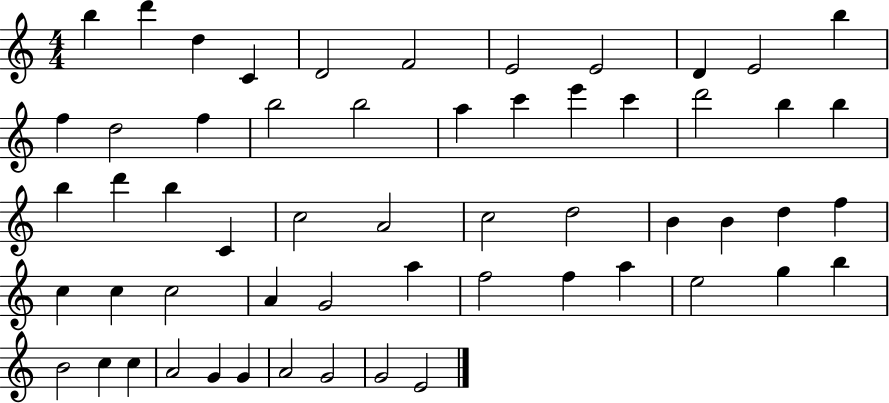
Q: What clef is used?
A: treble